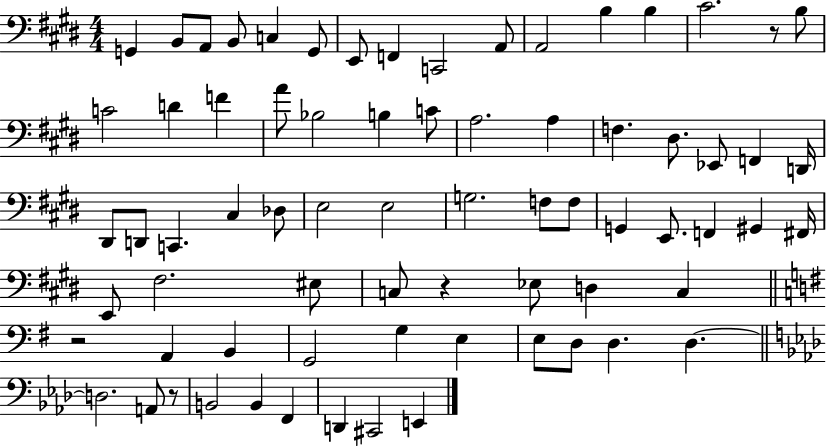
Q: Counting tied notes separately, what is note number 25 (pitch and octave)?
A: F3